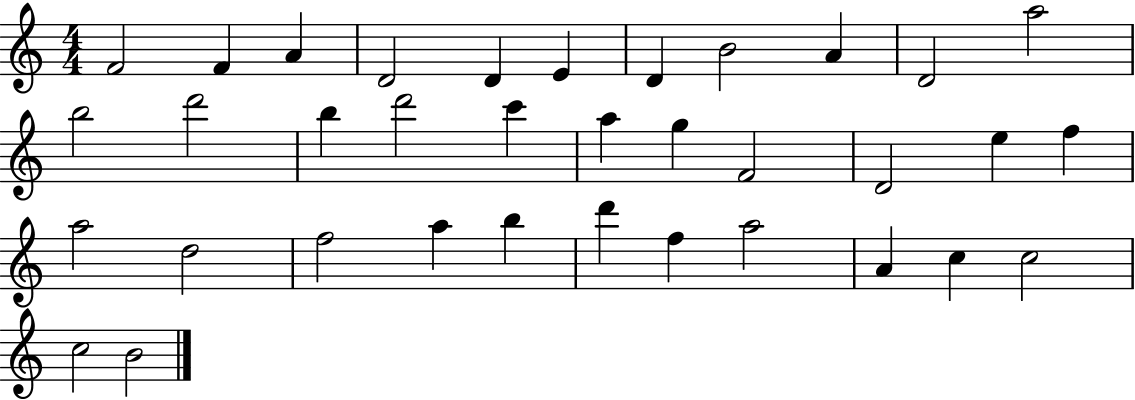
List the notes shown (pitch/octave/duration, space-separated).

F4/h F4/q A4/q D4/h D4/q E4/q D4/q B4/h A4/q D4/h A5/h B5/h D6/h B5/q D6/h C6/q A5/q G5/q F4/h D4/h E5/q F5/q A5/h D5/h F5/h A5/q B5/q D6/q F5/q A5/h A4/q C5/q C5/h C5/h B4/h